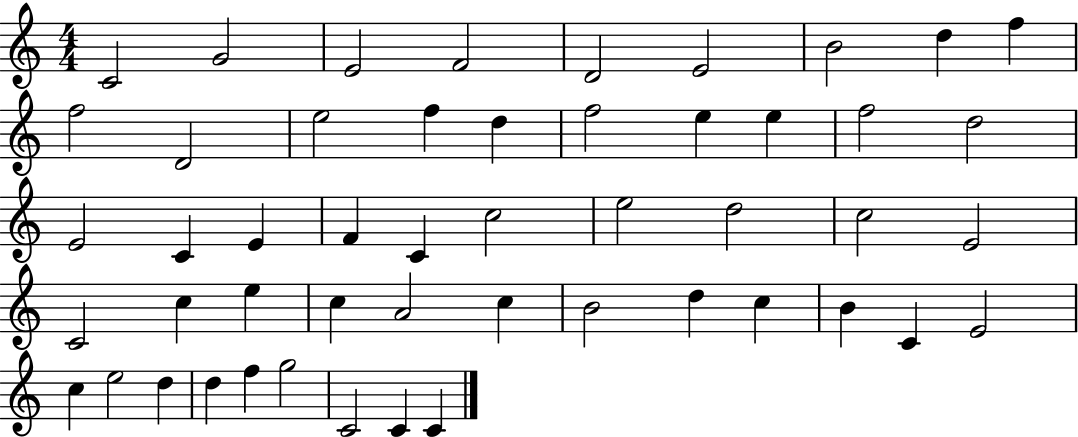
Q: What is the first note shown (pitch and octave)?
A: C4